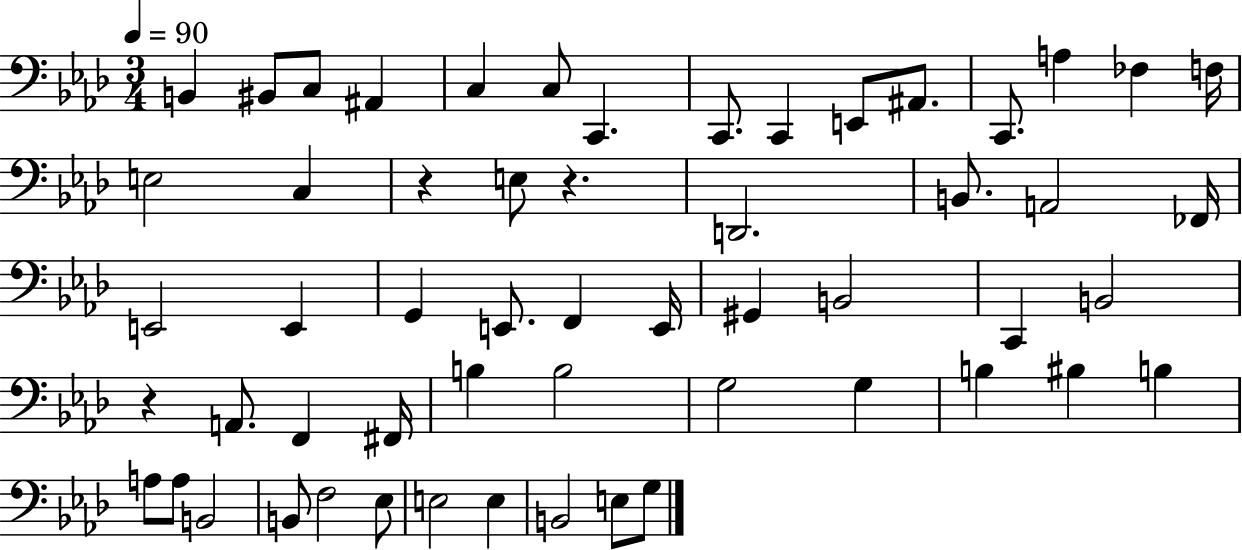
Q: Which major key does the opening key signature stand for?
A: Ab major